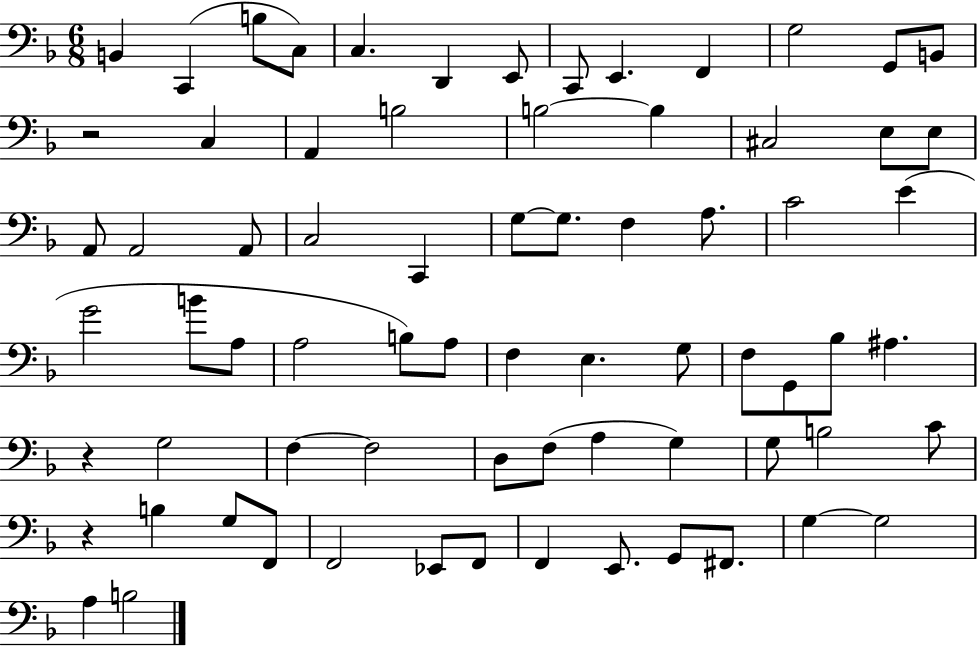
{
  \clef bass
  \numericTimeSignature
  \time 6/8
  \key f \major
  b,4 c,4( b8 c8) | c4. d,4 e,8 | c,8 e,4. f,4 | g2 g,8 b,8 | \break r2 c4 | a,4 b2 | b2~ b4 | cis2 e8 e8 | \break a,8 a,2 a,8 | c2 c,4 | g8~ g8. f4 a8. | c'2 e'4( | \break g'2 b'8 a8 | a2 b8) a8 | f4 e4. g8 | f8 g,8 bes8 ais4. | \break r4 g2 | f4~ f2 | d8 f8( a4 g4) | g8 b2 c'8 | \break r4 b4 g8 f,8 | f,2 ees,8 f,8 | f,4 e,8. g,8 fis,8. | g4~ g2 | \break a4 b2 | \bar "|."
}